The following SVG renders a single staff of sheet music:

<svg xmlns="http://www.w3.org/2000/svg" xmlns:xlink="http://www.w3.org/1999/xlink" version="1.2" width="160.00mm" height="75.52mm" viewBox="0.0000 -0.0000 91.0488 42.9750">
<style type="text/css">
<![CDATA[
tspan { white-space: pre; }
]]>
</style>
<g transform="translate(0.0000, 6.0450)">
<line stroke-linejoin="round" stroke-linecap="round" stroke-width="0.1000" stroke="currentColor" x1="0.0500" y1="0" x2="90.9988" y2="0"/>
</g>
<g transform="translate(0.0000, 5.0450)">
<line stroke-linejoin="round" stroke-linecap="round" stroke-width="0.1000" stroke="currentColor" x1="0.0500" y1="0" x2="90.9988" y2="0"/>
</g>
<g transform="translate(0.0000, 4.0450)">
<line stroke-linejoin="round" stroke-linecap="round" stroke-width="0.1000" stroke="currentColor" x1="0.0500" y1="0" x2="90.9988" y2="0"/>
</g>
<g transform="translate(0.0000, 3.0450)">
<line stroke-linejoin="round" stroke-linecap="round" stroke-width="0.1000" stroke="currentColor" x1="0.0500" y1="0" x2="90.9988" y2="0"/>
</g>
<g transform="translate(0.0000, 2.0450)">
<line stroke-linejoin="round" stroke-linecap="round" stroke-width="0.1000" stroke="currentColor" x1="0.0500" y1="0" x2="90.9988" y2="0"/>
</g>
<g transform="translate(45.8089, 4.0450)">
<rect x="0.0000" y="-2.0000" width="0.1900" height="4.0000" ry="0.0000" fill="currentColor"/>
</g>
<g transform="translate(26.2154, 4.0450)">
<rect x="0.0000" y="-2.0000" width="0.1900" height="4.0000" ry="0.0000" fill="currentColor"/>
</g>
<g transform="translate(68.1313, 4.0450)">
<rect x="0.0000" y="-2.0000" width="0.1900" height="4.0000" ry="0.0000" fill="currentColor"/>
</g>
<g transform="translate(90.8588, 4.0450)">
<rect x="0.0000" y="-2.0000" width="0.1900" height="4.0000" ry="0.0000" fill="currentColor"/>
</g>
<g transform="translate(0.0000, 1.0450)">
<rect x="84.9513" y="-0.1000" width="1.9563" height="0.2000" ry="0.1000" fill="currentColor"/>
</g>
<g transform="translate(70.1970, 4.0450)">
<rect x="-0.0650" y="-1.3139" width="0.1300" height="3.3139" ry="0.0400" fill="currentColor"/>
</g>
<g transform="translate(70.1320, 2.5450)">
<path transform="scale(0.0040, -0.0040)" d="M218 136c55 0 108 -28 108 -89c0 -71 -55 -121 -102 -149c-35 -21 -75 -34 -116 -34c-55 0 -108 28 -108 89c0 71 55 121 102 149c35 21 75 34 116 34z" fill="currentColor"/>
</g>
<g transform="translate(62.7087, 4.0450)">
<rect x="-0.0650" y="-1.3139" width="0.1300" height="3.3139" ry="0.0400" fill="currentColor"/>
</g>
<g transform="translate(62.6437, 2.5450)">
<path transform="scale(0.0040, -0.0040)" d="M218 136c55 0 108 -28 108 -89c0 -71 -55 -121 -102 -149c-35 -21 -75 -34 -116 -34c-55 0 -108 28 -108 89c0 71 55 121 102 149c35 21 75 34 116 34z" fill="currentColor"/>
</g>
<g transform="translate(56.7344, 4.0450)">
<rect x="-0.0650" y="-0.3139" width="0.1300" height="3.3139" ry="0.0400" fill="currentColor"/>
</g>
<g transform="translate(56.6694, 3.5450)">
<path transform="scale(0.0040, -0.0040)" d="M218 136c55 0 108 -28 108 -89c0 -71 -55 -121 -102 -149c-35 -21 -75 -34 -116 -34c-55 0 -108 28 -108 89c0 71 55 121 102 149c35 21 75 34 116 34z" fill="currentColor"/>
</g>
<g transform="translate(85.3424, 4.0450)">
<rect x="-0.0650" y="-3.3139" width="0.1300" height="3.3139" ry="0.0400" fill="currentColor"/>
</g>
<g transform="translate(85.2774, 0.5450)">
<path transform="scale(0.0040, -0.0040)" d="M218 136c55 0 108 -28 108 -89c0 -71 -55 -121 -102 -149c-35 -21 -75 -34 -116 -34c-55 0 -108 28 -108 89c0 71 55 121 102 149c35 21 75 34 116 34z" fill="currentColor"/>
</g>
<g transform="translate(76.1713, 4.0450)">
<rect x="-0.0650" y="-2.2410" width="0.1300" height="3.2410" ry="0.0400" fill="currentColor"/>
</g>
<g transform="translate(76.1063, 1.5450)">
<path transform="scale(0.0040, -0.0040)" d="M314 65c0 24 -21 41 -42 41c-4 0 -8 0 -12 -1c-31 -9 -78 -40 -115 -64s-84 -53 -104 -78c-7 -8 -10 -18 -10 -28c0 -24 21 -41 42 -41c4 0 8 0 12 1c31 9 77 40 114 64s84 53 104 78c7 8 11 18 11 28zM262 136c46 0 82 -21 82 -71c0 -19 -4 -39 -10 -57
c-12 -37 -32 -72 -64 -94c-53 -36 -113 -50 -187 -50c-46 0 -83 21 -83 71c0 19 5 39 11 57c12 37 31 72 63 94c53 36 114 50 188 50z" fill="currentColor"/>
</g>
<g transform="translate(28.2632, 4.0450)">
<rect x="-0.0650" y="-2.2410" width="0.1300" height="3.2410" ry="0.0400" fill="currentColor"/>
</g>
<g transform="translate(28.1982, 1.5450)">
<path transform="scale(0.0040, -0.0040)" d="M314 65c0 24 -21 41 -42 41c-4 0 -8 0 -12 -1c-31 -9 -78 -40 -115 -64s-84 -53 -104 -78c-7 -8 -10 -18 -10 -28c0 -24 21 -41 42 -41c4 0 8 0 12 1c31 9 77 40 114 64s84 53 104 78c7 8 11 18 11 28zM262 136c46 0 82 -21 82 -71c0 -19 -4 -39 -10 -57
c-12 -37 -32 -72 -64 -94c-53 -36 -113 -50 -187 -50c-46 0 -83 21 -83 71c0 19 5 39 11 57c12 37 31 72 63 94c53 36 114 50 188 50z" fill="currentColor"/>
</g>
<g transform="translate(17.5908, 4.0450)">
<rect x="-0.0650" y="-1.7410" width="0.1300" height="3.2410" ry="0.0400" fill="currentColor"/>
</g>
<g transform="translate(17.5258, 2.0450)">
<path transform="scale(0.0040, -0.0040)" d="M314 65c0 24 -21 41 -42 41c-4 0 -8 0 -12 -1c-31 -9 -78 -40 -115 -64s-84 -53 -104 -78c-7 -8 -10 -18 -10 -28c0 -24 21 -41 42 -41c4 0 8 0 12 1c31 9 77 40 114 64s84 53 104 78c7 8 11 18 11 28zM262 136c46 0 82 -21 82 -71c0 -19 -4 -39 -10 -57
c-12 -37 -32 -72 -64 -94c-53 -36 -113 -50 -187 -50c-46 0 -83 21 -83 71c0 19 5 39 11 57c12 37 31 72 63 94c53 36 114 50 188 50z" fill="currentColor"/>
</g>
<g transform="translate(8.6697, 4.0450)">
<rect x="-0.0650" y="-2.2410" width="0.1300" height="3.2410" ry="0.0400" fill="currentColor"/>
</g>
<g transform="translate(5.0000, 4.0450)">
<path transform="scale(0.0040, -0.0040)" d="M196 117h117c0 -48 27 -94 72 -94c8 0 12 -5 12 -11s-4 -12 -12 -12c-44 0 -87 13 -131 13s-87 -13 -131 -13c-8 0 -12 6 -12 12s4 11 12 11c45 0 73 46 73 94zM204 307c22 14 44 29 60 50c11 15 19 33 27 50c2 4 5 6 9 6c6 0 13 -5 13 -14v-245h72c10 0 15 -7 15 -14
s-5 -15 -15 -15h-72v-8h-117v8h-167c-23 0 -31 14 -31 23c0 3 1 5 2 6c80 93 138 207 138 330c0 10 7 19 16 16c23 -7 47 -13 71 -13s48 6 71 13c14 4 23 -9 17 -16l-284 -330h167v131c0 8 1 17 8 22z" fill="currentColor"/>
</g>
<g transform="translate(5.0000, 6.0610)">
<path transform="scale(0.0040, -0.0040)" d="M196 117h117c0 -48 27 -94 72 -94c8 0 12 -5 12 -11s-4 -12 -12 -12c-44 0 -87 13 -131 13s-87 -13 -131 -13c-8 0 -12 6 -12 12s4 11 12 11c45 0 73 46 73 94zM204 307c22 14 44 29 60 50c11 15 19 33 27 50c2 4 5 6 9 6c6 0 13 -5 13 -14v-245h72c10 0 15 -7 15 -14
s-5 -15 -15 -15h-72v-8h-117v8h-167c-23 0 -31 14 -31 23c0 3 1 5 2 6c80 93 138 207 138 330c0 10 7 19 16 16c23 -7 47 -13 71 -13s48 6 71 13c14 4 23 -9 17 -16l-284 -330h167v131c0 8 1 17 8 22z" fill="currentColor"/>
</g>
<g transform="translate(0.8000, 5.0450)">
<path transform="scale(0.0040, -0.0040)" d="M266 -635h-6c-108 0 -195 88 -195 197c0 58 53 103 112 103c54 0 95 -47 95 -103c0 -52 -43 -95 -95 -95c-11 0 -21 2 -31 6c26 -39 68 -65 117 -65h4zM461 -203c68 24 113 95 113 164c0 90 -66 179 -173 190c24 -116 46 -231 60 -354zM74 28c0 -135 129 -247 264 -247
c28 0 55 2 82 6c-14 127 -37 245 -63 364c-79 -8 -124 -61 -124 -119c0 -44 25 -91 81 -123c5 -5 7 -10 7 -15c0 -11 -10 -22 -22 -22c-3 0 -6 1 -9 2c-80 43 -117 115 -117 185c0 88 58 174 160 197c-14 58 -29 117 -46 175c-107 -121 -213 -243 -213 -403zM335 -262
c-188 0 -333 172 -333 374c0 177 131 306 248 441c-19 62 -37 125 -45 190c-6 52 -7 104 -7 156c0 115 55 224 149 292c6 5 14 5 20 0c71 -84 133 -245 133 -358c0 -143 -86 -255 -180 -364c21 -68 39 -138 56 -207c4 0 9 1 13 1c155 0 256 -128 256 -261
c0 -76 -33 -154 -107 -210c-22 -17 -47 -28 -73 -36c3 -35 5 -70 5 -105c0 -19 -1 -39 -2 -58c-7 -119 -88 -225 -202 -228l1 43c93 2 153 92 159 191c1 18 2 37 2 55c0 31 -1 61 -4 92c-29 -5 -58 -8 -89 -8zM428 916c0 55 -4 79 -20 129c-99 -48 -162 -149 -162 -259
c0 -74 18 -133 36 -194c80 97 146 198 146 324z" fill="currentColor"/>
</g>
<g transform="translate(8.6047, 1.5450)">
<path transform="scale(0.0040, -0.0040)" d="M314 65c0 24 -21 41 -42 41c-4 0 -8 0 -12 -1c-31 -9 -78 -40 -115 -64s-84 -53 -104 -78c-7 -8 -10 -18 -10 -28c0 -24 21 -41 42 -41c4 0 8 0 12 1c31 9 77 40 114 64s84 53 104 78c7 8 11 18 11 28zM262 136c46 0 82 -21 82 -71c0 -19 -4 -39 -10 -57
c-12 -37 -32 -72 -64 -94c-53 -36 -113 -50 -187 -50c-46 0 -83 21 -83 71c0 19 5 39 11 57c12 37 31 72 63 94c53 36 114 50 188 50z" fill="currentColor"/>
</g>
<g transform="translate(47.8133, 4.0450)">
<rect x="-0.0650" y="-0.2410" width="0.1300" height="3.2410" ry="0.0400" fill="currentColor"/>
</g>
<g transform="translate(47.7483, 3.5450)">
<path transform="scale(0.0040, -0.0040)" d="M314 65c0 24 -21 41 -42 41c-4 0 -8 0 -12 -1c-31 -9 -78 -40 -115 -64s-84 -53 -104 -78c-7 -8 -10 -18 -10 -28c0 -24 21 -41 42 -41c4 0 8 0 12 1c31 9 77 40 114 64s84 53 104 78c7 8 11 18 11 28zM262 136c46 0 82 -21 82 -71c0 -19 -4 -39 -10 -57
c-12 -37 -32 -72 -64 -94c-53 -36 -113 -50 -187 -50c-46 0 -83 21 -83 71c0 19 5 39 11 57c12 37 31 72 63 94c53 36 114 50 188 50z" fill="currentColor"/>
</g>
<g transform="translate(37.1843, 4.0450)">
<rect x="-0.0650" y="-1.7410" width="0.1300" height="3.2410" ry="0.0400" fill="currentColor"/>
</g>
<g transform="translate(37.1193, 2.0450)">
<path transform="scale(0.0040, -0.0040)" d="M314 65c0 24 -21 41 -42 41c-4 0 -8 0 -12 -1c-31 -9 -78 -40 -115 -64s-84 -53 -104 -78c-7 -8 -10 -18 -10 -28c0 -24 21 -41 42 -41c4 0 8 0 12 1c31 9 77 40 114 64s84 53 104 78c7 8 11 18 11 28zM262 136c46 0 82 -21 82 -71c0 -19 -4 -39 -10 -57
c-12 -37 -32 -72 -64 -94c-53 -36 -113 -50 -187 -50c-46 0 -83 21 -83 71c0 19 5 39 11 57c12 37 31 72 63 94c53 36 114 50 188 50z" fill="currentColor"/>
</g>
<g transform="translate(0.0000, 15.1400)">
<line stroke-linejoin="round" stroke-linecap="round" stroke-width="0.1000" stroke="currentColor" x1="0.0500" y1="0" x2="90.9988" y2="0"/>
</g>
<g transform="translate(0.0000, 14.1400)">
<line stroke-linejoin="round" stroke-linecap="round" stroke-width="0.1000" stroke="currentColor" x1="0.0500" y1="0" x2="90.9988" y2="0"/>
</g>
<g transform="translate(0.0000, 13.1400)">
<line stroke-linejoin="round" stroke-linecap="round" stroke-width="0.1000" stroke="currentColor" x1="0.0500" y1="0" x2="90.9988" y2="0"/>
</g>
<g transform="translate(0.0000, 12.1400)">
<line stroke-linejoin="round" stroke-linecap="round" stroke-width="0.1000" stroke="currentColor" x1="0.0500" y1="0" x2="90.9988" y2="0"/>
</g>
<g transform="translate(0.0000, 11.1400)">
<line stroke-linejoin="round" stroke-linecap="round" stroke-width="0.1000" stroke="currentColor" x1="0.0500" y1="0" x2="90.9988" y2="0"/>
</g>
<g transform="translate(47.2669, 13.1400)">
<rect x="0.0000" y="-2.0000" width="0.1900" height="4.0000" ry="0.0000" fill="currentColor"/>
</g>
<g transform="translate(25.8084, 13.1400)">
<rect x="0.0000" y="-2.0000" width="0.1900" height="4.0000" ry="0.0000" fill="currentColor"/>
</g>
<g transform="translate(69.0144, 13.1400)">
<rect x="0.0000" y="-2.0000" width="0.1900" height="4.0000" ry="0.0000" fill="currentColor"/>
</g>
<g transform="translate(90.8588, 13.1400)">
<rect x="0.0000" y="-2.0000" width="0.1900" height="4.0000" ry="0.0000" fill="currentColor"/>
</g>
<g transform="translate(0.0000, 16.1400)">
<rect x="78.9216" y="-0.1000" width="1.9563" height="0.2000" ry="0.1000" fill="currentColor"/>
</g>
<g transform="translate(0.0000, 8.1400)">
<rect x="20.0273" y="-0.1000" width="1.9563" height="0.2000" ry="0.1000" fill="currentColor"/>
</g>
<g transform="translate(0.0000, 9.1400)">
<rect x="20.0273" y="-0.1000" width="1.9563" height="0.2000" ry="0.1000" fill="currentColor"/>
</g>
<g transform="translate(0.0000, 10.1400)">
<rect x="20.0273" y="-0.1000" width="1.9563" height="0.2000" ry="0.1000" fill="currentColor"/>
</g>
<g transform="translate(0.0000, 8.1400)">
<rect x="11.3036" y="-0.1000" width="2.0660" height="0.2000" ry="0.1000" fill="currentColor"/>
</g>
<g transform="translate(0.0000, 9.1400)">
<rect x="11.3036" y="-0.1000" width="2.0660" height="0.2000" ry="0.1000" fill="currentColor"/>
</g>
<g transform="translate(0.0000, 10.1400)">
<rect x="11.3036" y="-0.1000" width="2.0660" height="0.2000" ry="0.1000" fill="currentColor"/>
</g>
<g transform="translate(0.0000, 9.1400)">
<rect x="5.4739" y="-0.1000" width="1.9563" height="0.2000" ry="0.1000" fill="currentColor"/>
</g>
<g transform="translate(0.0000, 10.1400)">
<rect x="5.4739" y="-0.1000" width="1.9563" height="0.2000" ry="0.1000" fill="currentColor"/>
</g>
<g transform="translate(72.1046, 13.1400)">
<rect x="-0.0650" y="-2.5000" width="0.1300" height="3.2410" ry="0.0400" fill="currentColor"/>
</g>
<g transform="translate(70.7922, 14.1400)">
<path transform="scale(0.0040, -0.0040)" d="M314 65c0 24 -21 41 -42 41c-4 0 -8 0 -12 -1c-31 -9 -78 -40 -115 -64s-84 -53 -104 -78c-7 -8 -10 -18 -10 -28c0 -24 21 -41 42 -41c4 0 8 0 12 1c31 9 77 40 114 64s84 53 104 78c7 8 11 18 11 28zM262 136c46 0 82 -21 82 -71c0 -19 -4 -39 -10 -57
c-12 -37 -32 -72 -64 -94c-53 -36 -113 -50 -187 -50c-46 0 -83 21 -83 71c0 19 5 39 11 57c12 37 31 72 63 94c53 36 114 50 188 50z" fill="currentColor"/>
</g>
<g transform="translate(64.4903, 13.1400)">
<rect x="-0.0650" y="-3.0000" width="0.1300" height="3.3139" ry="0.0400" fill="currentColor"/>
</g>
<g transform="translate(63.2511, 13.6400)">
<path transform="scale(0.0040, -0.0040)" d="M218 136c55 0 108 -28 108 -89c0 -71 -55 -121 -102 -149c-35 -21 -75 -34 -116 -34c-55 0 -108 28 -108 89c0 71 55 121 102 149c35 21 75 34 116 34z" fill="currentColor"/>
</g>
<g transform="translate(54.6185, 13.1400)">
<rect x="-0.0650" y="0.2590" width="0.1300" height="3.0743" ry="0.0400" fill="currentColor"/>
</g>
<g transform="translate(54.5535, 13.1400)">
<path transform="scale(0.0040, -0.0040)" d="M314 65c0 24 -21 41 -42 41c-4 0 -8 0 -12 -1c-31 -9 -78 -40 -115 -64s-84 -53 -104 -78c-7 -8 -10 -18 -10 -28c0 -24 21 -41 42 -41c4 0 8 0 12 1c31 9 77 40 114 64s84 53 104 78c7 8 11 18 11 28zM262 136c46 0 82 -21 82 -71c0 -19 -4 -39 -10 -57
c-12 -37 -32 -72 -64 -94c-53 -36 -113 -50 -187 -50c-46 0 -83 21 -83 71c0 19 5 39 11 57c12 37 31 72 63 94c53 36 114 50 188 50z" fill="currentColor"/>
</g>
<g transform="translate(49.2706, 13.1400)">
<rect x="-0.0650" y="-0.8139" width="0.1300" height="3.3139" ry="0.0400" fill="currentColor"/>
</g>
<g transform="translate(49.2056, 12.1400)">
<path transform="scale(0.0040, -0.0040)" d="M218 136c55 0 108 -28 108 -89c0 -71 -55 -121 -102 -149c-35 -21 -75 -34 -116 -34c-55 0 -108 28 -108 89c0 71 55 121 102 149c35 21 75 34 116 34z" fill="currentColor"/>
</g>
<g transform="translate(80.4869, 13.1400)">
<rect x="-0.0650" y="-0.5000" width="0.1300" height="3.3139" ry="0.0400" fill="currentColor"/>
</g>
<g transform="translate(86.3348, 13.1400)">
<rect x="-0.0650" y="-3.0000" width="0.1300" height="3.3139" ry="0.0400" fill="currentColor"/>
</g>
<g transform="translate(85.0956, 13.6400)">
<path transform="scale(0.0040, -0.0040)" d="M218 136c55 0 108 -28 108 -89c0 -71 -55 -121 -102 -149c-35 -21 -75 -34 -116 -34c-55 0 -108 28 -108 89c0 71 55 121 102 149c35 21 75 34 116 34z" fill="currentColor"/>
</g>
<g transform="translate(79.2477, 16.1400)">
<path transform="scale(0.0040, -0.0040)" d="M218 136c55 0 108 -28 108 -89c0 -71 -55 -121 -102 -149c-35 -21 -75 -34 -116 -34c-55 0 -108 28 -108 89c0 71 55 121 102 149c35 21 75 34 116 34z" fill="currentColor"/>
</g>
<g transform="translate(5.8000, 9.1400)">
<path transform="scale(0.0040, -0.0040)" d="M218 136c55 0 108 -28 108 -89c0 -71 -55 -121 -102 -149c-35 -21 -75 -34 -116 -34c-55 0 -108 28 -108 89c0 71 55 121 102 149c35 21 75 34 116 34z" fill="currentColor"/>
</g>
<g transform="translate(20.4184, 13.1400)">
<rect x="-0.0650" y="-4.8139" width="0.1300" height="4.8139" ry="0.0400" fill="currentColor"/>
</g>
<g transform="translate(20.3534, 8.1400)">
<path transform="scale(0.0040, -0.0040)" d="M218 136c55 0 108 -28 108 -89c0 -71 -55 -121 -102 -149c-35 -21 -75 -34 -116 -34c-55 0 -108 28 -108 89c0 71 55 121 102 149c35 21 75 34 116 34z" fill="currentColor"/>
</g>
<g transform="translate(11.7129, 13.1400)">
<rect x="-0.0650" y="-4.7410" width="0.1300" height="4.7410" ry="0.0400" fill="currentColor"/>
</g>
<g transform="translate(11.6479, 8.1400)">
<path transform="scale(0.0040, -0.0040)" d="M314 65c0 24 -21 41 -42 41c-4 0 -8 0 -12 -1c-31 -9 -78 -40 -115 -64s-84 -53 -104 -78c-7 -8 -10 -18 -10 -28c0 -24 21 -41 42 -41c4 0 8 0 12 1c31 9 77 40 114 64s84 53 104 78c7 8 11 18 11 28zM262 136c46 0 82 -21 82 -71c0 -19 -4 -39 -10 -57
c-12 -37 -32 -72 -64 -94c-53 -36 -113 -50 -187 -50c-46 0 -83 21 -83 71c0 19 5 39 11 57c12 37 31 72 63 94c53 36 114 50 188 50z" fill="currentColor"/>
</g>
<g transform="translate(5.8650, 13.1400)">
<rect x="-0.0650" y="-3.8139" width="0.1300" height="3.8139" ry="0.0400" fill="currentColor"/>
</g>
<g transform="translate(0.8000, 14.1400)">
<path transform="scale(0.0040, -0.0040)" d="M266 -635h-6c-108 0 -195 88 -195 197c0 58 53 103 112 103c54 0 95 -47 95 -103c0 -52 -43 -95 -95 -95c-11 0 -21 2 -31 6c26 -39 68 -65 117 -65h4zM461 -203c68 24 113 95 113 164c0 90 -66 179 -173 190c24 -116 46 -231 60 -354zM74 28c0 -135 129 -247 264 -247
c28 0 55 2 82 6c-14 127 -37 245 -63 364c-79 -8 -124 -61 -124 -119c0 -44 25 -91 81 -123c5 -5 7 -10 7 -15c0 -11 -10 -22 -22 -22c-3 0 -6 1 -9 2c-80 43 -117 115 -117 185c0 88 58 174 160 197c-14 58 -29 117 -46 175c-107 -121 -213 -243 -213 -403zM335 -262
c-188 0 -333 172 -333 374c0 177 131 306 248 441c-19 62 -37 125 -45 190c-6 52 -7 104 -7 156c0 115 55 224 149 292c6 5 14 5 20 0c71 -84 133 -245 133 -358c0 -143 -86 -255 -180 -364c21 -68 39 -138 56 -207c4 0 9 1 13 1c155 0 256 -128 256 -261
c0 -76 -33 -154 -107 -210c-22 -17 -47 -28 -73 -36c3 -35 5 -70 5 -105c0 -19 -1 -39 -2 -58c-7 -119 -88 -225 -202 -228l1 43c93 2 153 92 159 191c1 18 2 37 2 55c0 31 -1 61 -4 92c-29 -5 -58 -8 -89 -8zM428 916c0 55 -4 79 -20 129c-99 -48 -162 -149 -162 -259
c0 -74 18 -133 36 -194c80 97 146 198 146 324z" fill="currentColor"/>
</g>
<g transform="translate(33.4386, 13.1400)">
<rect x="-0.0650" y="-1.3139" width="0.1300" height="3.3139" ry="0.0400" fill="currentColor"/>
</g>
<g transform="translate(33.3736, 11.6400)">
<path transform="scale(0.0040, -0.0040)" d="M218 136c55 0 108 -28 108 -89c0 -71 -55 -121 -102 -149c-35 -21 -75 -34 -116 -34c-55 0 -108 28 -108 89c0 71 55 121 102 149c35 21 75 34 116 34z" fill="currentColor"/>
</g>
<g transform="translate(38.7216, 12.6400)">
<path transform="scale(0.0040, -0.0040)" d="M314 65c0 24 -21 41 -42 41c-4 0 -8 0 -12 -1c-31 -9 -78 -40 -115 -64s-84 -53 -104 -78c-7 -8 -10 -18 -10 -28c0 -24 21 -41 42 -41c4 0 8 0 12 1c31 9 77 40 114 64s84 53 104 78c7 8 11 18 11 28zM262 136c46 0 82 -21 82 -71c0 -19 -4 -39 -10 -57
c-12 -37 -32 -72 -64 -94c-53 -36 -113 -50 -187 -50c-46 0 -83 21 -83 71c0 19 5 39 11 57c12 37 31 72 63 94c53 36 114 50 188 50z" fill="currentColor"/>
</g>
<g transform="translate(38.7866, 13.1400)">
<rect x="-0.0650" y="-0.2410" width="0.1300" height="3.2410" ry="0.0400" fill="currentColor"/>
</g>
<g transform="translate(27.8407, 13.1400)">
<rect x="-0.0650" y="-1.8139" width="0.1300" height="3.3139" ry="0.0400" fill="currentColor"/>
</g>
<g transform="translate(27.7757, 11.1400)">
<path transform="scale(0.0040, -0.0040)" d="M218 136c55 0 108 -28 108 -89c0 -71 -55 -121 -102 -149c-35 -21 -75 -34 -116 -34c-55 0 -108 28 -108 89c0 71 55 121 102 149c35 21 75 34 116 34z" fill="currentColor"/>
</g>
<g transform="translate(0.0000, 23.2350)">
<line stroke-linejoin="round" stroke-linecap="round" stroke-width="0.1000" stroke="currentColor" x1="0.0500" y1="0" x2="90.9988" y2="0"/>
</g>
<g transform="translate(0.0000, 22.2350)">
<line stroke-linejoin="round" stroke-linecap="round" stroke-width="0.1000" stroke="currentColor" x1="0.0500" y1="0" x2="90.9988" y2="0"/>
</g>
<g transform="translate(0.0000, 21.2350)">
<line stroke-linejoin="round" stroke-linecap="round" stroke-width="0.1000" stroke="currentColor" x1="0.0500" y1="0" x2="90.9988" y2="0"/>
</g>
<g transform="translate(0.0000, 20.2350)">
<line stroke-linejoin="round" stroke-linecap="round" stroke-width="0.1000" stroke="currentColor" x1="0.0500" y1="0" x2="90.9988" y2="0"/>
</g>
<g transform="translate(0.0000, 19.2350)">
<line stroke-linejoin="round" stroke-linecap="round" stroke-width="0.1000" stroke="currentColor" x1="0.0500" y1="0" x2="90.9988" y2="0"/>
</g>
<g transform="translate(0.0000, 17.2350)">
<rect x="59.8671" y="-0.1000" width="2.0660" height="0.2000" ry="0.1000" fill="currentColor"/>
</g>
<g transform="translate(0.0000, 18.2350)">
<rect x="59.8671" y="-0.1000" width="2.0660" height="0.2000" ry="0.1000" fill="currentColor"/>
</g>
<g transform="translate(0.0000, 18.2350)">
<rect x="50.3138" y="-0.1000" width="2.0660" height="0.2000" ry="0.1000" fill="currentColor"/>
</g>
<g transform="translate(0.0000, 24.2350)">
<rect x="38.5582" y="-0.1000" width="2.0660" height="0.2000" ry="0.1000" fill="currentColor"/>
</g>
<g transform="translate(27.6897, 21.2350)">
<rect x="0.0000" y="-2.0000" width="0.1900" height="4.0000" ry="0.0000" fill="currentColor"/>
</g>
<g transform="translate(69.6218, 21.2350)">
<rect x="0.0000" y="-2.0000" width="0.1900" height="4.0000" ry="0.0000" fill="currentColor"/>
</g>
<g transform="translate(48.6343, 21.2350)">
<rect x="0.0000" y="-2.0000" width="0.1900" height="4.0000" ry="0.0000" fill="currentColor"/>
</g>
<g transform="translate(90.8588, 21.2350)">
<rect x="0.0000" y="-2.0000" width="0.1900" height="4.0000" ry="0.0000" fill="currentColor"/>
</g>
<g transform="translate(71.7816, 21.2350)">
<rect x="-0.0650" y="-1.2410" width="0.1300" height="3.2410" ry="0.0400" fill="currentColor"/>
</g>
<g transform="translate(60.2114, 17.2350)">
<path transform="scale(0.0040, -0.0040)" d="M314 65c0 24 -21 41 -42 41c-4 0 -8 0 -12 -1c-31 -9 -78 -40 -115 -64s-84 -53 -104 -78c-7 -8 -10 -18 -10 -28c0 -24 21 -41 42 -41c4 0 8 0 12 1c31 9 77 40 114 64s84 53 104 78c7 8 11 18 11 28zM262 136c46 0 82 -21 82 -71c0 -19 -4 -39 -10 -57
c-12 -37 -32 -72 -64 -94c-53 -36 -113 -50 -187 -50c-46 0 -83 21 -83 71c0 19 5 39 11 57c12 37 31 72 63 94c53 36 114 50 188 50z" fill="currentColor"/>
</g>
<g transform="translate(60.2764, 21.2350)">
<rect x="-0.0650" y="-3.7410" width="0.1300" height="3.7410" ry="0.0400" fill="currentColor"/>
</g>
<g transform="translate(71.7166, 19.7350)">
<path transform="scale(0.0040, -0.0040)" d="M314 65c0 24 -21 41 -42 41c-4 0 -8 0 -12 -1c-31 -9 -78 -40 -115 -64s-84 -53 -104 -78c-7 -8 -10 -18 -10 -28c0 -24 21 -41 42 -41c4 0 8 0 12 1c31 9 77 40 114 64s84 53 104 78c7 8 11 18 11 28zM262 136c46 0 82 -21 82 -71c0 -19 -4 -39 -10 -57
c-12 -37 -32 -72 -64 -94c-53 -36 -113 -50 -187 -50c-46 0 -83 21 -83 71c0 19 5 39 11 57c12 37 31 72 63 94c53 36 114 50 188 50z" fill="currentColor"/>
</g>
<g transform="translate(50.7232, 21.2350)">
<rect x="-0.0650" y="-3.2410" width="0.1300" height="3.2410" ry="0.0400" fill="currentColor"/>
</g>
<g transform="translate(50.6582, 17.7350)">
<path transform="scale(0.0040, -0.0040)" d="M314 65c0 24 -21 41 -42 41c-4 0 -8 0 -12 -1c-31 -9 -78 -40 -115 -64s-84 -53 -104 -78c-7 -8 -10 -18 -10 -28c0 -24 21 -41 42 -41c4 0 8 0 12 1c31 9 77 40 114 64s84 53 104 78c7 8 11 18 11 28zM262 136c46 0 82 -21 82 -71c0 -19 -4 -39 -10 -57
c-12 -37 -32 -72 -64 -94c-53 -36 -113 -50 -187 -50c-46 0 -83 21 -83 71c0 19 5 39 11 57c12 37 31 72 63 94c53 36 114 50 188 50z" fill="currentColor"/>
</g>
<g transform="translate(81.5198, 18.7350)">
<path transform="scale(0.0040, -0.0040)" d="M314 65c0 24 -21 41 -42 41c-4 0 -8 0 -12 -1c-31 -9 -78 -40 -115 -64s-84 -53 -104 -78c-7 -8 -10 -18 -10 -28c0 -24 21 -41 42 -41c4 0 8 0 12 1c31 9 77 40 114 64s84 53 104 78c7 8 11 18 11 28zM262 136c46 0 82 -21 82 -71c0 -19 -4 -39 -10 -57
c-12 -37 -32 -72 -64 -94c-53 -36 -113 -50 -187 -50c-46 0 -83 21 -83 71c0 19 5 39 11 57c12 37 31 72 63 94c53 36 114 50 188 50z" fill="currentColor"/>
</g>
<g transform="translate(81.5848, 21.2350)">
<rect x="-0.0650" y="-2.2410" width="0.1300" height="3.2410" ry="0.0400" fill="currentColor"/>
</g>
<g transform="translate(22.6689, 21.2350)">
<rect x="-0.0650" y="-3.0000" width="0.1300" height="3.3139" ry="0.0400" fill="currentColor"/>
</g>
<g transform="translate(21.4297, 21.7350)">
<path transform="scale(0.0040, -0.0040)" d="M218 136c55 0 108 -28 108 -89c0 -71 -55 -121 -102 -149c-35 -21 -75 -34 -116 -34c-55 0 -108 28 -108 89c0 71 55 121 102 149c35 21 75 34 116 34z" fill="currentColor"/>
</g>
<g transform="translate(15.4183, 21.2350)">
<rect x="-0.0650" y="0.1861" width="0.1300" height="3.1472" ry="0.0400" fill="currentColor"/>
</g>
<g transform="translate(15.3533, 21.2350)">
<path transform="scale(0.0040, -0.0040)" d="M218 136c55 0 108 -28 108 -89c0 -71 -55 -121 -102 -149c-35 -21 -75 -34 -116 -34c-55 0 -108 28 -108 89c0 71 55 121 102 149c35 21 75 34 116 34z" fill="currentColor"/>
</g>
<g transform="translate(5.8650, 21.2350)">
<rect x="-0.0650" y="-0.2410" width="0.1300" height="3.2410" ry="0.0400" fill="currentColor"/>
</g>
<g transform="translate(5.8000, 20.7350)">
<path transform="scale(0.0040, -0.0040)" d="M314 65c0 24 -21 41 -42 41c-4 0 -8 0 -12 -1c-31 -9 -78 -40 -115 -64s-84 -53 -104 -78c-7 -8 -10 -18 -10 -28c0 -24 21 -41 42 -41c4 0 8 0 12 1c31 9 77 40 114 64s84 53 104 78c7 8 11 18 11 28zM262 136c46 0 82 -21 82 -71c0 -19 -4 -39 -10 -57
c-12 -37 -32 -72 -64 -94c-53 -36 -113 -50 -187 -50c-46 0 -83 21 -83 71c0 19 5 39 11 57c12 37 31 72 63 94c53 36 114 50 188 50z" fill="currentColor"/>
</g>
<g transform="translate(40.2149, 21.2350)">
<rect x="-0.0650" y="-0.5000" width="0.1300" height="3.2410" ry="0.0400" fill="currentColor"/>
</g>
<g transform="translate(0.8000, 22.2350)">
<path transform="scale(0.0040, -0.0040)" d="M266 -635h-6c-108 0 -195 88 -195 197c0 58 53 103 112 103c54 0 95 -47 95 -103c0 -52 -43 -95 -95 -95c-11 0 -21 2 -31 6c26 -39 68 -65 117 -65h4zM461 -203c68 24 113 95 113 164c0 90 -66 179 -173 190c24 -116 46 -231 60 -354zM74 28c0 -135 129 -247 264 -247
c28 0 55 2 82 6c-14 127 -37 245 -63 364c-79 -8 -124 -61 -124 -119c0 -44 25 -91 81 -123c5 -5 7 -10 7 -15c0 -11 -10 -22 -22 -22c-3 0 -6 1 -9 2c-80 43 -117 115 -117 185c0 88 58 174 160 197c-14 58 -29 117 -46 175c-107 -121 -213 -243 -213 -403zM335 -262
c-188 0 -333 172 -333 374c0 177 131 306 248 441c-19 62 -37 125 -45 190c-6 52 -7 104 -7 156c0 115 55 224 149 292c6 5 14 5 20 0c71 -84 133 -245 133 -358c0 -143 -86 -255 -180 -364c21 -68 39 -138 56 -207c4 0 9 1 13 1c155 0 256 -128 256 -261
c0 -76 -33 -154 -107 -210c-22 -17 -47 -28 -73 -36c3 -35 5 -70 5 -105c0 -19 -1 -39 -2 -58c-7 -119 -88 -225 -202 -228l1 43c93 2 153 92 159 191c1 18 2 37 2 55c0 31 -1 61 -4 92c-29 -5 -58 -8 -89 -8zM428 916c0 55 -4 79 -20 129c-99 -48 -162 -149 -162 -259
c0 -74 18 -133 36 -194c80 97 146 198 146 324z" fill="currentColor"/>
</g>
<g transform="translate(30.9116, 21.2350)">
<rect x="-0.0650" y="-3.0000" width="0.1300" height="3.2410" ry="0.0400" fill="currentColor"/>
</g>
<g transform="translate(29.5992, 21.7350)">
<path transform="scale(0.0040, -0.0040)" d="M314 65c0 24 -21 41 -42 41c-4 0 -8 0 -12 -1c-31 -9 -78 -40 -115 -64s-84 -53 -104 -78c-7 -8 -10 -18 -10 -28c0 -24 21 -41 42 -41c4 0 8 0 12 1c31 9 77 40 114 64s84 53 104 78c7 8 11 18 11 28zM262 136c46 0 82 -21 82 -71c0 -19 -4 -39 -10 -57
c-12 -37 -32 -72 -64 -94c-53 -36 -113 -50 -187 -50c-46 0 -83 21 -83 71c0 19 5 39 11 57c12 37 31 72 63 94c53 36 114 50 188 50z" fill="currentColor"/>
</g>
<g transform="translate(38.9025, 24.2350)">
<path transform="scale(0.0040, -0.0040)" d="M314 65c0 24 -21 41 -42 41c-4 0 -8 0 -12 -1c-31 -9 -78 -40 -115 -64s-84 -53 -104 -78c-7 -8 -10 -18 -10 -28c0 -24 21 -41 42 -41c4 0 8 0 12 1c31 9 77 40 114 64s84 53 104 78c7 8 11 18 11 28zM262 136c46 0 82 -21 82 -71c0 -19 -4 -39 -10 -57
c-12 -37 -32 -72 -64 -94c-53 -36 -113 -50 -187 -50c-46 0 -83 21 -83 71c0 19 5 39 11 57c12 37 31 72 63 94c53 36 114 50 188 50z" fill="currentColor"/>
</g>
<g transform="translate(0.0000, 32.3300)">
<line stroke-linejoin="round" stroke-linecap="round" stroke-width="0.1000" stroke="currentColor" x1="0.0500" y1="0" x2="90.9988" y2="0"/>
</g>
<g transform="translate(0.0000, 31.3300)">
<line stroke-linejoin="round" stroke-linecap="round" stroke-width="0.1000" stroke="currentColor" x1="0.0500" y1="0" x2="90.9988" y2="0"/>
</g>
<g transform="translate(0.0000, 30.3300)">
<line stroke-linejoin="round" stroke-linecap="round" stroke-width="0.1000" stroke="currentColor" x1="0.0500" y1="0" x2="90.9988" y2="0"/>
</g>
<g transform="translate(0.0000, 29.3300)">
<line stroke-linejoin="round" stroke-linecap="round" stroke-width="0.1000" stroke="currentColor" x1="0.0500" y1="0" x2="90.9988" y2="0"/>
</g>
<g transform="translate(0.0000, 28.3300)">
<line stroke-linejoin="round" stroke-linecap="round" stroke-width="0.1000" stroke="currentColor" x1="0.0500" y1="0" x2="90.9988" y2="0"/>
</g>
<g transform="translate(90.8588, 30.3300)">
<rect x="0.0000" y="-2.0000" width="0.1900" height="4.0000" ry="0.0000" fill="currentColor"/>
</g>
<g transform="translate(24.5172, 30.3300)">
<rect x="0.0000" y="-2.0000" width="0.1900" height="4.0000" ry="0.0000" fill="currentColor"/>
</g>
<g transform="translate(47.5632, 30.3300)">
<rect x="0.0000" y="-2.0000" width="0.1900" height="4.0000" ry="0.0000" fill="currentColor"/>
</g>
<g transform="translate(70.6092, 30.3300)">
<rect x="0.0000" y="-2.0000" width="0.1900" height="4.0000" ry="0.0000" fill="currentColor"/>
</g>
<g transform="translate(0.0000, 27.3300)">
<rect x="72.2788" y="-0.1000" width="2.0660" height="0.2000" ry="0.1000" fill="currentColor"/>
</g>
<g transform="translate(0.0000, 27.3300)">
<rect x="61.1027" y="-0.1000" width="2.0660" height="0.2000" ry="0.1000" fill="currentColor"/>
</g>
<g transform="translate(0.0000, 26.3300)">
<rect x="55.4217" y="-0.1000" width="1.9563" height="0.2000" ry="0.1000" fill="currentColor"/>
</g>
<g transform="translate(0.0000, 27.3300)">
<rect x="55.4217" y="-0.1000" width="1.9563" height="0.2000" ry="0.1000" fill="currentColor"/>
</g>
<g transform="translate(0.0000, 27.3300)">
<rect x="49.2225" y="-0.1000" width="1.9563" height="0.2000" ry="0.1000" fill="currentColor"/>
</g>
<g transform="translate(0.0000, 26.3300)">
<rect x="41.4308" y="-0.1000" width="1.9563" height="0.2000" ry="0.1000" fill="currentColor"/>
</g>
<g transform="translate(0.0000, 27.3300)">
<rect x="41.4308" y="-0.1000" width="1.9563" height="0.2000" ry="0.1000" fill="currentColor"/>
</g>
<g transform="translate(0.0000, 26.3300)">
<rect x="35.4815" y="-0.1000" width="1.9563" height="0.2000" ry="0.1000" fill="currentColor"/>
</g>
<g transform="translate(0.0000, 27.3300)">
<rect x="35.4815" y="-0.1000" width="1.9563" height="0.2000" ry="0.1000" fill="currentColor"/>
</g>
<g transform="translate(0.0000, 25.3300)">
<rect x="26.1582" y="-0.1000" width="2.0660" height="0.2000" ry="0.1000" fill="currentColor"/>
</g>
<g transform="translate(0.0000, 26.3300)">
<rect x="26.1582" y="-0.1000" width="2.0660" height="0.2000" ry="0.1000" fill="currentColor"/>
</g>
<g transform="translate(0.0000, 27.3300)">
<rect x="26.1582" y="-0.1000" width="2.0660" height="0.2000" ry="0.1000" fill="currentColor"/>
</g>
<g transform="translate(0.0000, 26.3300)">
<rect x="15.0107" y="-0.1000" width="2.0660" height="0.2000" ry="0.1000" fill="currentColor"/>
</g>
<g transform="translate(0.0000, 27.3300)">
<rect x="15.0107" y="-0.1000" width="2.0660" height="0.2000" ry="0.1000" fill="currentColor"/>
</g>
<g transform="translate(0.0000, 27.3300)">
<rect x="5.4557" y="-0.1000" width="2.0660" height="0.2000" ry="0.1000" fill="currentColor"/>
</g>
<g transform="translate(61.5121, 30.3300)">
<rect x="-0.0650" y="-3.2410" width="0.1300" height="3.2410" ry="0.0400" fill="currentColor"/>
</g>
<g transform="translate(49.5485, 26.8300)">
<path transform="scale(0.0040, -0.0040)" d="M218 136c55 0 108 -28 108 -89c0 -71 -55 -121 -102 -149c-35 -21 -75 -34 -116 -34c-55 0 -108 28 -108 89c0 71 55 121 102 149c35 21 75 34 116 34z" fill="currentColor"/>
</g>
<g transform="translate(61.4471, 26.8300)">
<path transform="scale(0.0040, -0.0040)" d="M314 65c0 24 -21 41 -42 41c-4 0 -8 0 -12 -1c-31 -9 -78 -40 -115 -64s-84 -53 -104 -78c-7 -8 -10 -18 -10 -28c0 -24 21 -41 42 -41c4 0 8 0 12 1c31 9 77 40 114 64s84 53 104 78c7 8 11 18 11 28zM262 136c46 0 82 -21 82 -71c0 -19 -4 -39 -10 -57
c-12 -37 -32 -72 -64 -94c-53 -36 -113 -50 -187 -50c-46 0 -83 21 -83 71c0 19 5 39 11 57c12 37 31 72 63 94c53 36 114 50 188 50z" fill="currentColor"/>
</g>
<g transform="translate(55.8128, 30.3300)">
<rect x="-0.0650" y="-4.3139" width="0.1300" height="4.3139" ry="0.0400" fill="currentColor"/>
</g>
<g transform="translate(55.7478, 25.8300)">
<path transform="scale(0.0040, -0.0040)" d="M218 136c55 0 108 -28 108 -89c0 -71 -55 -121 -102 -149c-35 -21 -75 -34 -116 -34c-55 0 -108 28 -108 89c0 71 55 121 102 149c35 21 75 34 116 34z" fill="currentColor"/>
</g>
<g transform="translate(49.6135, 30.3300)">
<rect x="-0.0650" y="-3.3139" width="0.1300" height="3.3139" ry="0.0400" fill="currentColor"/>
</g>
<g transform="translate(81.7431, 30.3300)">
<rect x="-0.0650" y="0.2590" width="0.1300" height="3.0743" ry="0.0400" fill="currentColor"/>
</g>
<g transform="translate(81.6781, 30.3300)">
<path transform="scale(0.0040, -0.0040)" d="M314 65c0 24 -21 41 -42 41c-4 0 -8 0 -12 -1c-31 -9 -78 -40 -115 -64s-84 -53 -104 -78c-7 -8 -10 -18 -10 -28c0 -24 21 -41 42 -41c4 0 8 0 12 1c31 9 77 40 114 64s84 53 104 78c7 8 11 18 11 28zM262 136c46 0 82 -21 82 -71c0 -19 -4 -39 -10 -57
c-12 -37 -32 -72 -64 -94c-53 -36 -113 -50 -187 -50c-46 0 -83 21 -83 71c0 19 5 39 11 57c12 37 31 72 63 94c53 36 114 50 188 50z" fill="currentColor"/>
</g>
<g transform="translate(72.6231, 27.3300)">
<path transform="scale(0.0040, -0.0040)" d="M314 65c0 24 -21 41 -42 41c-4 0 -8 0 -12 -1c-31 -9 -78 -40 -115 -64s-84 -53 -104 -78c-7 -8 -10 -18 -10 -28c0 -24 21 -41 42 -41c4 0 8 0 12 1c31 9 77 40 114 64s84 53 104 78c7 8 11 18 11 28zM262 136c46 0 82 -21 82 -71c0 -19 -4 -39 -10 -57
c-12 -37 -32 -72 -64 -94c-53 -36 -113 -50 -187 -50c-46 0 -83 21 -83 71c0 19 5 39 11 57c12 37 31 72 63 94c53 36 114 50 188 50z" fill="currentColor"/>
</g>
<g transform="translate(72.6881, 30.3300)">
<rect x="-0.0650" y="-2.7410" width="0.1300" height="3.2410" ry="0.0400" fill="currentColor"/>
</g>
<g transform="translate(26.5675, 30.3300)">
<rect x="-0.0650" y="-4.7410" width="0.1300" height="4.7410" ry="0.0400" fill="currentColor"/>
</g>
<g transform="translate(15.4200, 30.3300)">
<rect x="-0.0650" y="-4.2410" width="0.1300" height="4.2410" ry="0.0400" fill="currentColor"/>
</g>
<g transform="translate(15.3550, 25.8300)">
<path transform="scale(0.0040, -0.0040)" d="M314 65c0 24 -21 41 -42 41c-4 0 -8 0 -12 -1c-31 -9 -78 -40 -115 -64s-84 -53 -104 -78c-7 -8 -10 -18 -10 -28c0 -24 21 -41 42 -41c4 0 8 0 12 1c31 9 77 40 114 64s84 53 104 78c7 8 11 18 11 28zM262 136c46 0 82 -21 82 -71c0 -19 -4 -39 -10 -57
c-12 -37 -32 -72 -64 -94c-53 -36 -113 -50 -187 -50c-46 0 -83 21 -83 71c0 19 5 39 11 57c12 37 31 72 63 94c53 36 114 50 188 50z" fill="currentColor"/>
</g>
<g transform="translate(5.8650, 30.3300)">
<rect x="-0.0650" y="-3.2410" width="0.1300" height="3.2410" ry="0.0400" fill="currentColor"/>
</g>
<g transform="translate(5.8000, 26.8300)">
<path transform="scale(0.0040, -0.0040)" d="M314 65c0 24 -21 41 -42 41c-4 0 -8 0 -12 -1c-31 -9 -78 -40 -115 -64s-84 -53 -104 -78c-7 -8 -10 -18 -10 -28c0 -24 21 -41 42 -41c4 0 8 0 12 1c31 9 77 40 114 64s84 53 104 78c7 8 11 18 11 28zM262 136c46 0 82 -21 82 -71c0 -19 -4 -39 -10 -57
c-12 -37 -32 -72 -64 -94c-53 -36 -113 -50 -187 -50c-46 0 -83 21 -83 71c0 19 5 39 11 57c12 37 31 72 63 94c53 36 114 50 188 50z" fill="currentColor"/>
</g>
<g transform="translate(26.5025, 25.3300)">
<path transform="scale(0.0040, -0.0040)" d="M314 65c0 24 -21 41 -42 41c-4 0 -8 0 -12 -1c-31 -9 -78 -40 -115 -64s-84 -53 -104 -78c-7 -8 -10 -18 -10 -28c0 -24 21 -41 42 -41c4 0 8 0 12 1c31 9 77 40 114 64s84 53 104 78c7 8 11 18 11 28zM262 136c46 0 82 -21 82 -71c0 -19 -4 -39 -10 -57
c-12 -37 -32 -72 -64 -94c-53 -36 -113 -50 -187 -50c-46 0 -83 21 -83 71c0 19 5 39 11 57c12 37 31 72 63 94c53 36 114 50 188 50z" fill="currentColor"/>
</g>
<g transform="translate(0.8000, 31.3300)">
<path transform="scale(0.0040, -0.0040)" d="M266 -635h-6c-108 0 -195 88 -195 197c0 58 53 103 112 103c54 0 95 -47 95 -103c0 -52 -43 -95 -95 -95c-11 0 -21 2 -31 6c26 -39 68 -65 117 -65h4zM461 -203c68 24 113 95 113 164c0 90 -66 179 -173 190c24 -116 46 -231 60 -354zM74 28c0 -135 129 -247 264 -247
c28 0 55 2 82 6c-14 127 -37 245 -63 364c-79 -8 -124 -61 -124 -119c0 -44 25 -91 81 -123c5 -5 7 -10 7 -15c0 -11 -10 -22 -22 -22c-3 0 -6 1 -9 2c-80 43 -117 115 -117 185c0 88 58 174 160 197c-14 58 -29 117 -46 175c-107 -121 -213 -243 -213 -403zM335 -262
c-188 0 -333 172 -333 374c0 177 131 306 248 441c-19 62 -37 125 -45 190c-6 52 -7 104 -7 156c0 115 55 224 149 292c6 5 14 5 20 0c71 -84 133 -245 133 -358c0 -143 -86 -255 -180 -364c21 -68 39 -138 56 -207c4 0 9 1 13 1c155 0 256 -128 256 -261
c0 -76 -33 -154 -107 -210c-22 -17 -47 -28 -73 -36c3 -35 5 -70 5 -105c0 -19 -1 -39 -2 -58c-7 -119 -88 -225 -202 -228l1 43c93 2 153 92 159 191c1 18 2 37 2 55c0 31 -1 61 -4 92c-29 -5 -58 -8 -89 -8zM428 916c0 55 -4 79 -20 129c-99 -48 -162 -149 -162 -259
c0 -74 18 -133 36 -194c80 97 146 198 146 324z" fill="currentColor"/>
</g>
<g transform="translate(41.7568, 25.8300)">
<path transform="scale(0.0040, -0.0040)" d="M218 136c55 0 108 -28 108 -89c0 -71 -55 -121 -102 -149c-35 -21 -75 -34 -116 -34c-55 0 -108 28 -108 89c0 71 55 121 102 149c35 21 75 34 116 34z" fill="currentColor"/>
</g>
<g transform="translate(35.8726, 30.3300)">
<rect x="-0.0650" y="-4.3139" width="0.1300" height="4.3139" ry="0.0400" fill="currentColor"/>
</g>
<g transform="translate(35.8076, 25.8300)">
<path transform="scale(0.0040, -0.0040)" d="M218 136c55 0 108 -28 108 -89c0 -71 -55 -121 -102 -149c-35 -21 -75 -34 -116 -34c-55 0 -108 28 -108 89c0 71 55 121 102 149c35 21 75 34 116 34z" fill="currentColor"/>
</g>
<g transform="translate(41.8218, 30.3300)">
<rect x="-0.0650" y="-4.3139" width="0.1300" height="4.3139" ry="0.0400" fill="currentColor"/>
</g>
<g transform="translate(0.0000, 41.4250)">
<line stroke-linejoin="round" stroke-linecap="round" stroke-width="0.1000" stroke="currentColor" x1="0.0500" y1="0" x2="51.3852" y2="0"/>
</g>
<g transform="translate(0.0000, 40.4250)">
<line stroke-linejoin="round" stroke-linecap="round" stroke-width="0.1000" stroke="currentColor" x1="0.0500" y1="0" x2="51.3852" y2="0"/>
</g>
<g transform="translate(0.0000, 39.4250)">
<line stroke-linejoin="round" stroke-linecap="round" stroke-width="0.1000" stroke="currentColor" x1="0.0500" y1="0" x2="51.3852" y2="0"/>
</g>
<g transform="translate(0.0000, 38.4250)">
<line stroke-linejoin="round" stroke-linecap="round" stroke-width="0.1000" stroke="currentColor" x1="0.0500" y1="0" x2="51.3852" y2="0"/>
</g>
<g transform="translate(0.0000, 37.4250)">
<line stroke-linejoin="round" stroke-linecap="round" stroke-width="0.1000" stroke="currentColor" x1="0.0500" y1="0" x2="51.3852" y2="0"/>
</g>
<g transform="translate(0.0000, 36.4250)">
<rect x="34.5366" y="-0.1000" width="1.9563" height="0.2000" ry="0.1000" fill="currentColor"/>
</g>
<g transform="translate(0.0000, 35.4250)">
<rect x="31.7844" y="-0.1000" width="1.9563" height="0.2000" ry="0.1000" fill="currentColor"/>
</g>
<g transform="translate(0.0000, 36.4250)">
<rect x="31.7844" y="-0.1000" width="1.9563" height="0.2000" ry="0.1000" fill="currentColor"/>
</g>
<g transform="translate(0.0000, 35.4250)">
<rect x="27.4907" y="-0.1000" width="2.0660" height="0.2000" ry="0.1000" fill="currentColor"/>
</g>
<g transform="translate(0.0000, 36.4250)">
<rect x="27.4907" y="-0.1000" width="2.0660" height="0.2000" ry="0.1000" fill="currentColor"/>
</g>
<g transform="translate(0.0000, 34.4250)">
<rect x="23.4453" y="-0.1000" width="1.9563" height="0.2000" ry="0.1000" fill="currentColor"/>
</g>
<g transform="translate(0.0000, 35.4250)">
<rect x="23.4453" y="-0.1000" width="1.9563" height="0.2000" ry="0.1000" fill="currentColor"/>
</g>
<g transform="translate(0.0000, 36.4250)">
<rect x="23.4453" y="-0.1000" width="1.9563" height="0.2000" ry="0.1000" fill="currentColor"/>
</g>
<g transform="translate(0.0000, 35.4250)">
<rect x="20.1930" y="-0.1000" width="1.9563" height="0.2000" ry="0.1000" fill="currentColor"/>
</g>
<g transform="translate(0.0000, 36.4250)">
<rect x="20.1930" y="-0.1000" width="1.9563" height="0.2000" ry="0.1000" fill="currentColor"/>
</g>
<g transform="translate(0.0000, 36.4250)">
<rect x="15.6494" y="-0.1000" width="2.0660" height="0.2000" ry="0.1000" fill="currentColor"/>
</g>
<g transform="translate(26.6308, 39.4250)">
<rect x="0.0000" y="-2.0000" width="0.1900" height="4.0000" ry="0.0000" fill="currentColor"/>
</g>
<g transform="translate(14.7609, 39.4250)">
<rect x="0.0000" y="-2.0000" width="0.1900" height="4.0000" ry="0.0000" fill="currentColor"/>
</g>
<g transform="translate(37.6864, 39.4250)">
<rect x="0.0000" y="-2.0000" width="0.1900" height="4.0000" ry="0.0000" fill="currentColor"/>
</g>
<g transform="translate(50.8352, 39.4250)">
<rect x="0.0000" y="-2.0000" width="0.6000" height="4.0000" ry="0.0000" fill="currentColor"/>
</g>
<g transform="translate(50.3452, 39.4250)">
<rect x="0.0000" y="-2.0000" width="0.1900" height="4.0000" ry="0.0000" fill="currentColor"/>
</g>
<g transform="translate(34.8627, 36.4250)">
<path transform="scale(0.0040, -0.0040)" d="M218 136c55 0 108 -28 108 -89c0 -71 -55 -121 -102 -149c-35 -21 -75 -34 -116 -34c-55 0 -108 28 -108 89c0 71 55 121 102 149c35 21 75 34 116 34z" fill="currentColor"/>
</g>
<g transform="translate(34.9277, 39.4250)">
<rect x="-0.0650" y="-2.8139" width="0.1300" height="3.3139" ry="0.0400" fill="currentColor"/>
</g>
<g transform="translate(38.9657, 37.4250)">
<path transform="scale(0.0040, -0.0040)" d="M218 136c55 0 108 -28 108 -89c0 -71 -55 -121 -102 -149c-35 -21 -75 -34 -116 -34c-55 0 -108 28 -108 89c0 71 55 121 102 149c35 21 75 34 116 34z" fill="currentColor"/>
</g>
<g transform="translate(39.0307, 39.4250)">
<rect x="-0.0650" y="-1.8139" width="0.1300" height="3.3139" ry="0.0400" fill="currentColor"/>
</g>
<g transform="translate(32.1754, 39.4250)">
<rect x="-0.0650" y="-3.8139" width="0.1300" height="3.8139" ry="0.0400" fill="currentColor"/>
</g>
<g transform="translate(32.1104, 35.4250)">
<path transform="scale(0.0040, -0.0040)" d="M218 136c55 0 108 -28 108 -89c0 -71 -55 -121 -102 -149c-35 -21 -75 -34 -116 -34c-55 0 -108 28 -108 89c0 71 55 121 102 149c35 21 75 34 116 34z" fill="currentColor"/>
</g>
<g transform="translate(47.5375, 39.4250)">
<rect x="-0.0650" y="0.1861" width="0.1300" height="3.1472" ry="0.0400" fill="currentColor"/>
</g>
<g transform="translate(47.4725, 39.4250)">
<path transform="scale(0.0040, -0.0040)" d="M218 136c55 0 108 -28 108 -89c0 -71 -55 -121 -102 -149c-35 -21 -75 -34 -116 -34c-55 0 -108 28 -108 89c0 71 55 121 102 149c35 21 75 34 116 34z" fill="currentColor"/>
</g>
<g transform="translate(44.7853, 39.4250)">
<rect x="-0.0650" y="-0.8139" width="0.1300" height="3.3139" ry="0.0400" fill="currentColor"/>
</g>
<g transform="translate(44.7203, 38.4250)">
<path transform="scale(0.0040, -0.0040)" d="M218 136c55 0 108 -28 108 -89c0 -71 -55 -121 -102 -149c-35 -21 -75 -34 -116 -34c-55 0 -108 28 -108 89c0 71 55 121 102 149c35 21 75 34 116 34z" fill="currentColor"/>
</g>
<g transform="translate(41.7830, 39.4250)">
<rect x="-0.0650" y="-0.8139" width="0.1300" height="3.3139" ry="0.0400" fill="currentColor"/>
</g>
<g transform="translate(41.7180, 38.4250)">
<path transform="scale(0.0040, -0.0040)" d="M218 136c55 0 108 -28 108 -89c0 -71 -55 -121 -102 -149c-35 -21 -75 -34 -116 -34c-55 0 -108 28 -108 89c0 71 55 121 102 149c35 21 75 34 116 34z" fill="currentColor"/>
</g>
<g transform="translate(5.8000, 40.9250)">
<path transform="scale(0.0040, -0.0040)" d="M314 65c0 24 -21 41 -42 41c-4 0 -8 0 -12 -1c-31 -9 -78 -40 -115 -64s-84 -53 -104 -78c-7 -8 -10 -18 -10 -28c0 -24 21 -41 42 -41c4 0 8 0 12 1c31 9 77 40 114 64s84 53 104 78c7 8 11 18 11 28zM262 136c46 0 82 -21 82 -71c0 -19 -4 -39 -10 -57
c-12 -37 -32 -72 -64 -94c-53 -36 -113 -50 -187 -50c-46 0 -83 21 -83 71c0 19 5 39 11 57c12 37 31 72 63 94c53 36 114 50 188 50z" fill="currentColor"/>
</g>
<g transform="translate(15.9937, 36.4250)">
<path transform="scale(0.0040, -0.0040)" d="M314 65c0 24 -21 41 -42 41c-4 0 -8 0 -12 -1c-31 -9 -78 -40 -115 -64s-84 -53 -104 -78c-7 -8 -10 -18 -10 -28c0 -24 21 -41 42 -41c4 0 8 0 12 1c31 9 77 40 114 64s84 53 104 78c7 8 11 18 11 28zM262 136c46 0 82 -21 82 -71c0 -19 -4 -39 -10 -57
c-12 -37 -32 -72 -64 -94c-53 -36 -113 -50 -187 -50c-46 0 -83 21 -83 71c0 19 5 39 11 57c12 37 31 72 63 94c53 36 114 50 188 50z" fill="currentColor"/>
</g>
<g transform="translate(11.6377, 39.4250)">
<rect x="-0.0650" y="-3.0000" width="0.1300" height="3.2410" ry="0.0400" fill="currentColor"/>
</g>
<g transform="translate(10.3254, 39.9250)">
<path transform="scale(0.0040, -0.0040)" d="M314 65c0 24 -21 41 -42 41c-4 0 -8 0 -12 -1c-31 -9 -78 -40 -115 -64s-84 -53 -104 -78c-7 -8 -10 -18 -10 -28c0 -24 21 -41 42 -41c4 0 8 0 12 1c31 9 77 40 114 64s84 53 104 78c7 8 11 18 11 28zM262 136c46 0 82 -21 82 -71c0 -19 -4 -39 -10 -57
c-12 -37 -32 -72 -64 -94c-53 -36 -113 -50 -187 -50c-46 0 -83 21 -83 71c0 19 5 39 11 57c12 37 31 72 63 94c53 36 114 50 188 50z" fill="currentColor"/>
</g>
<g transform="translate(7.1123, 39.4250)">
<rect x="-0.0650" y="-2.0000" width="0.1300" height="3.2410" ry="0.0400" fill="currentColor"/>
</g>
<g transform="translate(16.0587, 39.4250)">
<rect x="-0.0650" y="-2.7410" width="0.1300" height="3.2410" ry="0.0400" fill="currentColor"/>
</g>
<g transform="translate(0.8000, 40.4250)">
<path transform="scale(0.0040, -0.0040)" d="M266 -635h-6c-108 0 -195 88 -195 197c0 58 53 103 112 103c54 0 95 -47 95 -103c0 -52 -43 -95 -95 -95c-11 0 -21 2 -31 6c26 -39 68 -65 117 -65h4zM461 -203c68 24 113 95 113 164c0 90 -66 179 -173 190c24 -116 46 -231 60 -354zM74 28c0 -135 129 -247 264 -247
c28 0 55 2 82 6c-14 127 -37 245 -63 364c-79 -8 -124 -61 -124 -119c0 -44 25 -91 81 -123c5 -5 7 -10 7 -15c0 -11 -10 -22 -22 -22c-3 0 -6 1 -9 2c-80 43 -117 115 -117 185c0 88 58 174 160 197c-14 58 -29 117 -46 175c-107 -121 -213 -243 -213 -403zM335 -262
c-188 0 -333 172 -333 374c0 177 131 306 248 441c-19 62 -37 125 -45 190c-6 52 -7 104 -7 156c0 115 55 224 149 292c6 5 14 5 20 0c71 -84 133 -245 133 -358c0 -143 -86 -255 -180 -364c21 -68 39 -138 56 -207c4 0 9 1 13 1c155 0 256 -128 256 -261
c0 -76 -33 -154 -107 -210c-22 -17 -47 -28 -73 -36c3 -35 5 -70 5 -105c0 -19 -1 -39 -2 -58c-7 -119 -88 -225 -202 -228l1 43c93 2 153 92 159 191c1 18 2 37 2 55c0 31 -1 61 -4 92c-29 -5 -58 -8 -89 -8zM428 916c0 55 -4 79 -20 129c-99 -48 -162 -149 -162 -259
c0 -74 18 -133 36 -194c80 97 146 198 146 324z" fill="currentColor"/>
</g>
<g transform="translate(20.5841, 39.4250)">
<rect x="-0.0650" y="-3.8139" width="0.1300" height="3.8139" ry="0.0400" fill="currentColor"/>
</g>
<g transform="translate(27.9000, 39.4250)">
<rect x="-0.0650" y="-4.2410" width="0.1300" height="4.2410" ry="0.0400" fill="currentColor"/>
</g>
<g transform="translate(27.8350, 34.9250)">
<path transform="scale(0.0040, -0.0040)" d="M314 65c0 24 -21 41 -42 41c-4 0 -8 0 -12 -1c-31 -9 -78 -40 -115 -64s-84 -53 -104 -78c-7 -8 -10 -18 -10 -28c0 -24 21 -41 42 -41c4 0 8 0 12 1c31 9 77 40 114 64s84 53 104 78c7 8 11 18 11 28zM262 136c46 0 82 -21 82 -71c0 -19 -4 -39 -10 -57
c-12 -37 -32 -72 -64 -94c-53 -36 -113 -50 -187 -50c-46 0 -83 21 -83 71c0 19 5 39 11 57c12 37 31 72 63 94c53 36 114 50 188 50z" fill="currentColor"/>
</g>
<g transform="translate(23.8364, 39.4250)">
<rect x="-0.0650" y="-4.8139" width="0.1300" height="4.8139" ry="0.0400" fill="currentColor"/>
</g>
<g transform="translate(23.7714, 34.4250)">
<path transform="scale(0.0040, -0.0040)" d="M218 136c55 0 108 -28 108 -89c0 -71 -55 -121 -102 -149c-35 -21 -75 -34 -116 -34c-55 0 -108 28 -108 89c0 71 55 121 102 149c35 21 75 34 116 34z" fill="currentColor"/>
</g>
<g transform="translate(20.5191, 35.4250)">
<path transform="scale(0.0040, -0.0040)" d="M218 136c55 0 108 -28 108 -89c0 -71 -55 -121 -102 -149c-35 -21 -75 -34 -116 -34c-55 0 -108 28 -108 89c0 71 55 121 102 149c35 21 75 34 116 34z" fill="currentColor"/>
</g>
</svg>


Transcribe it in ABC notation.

X:1
T:
M:4/4
L:1/8
K:C
g4 f4 | g4 f4 | c4 c2 e2 | e2 g4 b2 |
c'2 e'4 e'2 | f2 e2 c4 | d2 B4 A2 | G4 C2 A2 |
c4 B2 A2 | A4 C4 | b4 c'4 | e4 g4 |
b4 d'4 | e'4 d'2 d'2 | b2 d'2 b4 | a4 B4 |
F4 A4 | a4 c'2 e'2 | d'4 c'2 a2 | f2 d2 d2 B2 |]